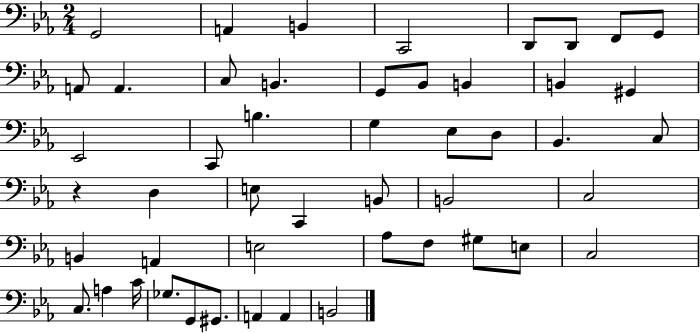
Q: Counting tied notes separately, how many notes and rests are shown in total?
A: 49